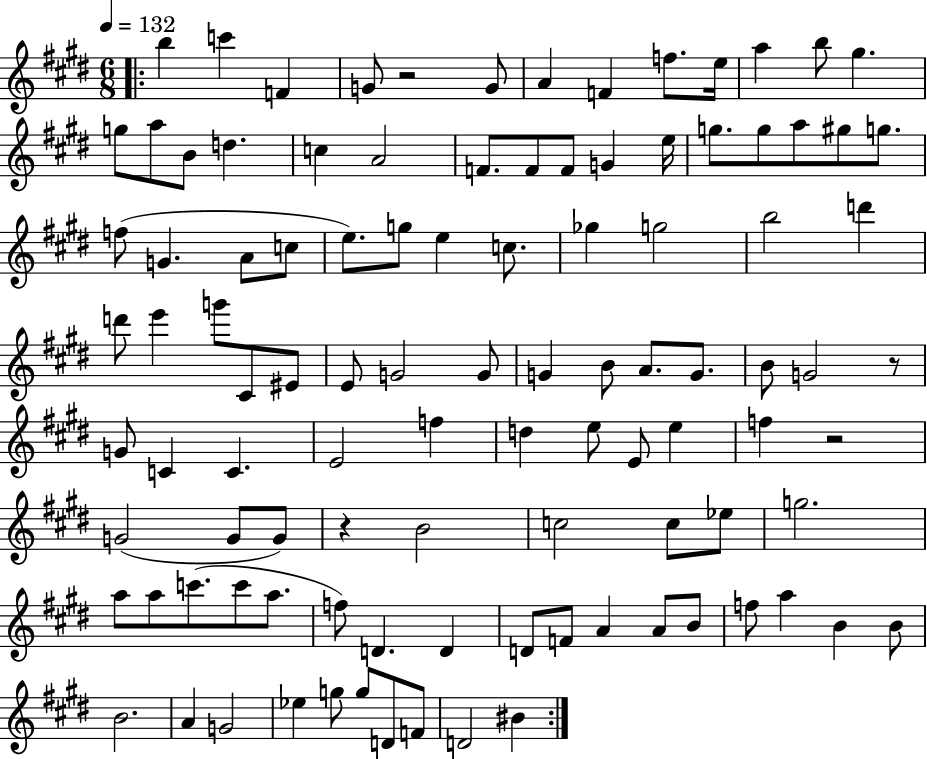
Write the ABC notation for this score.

X:1
T:
M:6/8
L:1/8
Q:1/4=132
K:E
|: b2 =c'2 =F2 | =G z4 =G | A2 =F2 =f3/2 e/2 | a2 b g3 |
=g a B =d3 | =c2 A4 | =F3/2 =F =F =G2 e/2 | =g3/2 =g a ^g =g3/2 |
(=f =G3 A =c | e3/2) =g e2 =c3/2 | _g2 =g4 | b4 =d'2 |
=d' e'2 =g' C ^E | E =G4 =G | =G2 B A3/2 =G3/2 | B =G4 z |
=G =C2 =C3 | E4 =f2 | =d2 e E e2 | =f2 z4 |
(=G4 =G =G) | z2 B4 | =c4 =c _e | =g6 |
a a (=c'3/2 =c' a3/2 | =f) =D3 =D2 | =D =F A2 A B | =f a2 B2 B |
B6 | A2 =G4 | _e2 =g =g =D =F | =D4 ^B2 :|